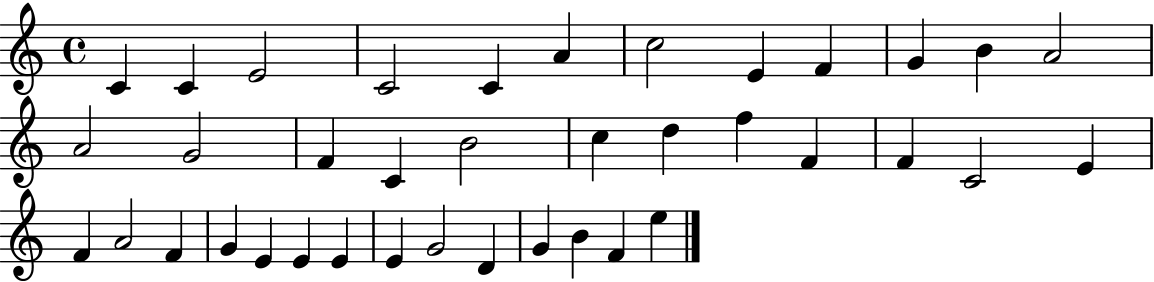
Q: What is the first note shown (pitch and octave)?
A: C4